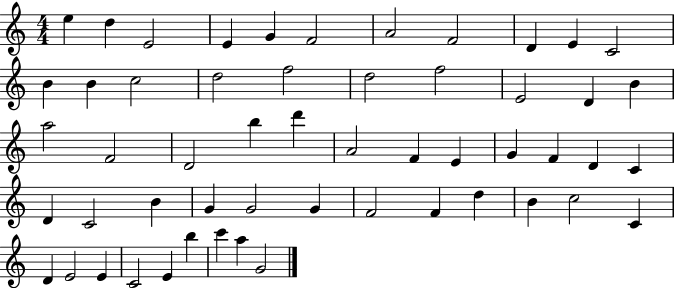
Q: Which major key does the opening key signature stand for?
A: C major